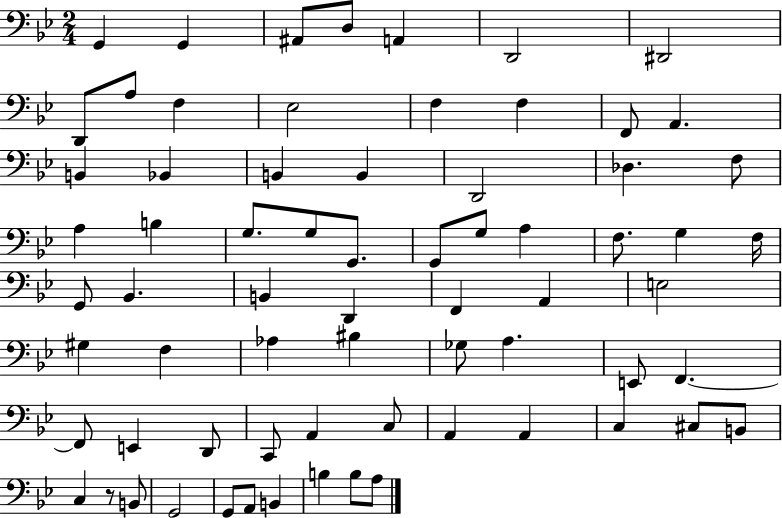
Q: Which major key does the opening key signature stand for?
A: Bb major